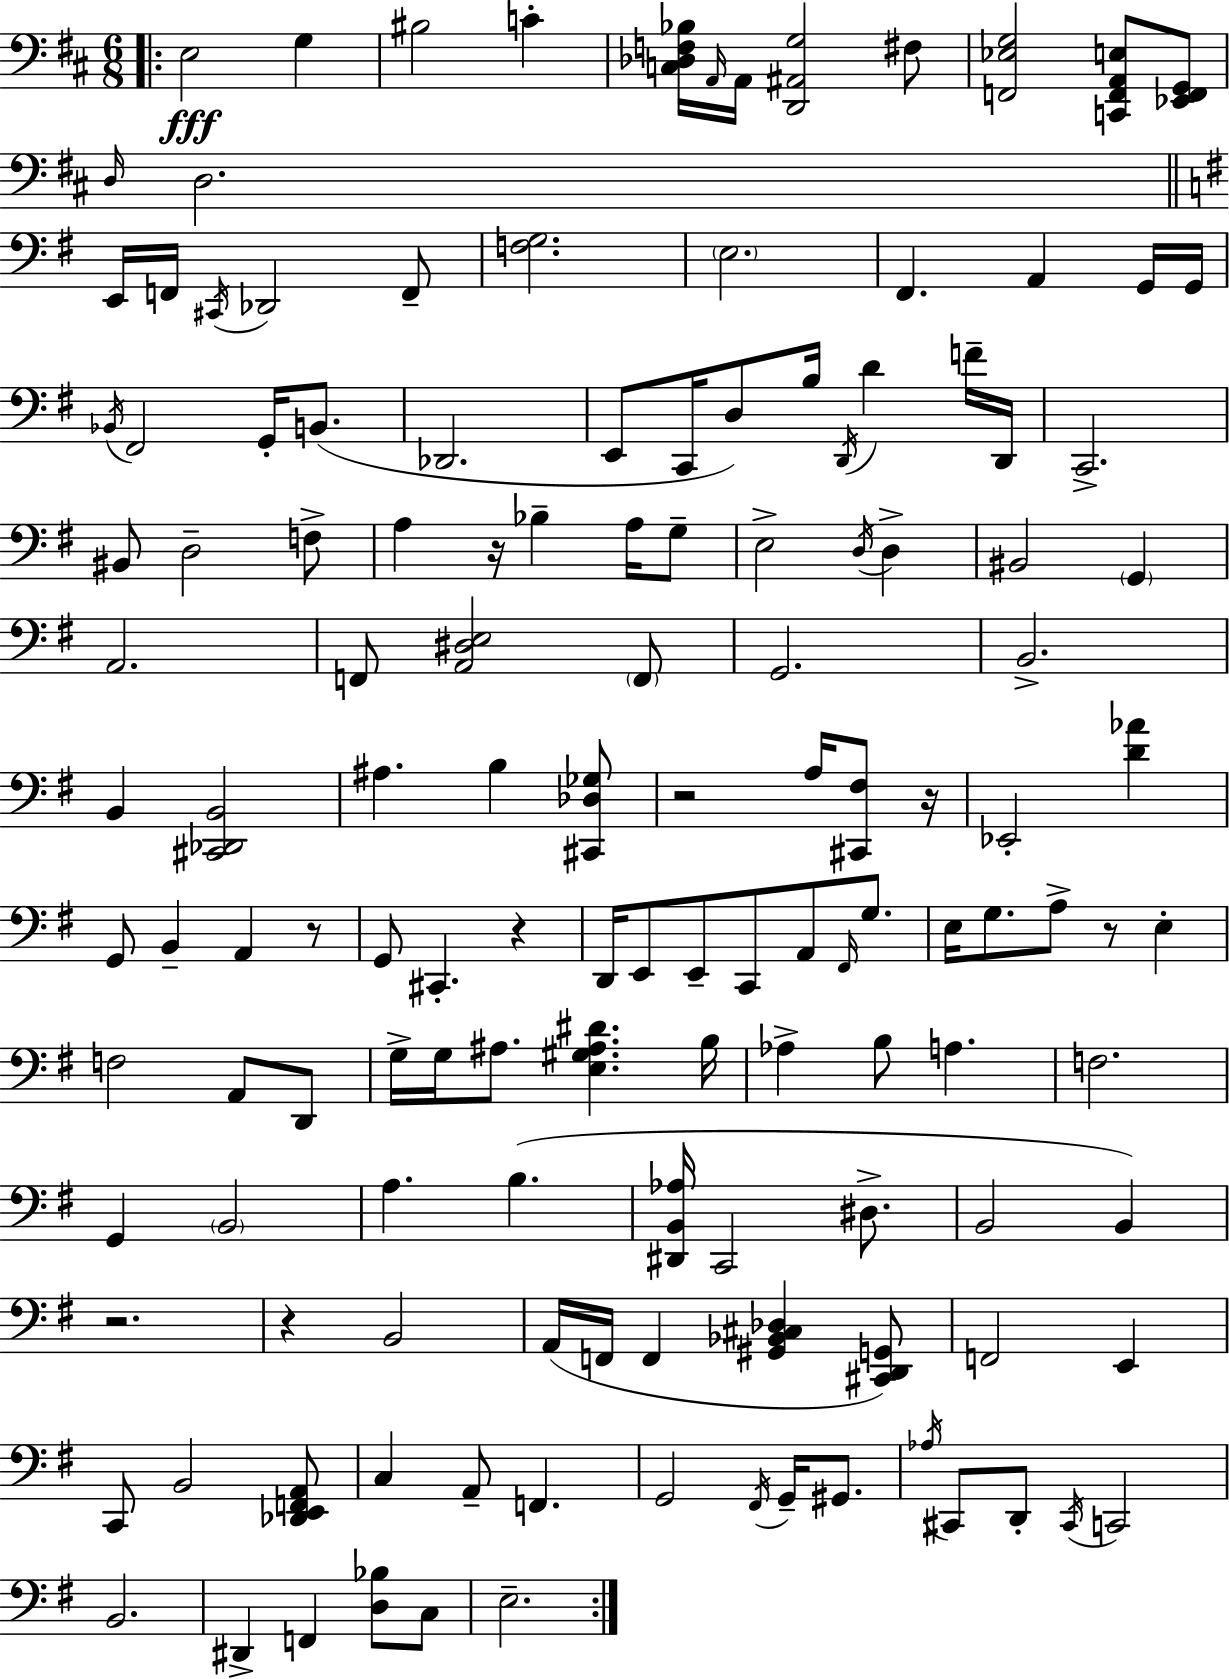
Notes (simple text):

E3/h G3/q B#3/h C4/q [C3,Db3,F3,Bb3]/s {A2/s} A2/s [D2,A#2,G3]/h F#3/e [F2,Eb3,G3]/h [C2,F2,A2,E3]/e [Eb2,F2,G2]/e {D3/s} D3/h. E2/s F2/s {C#2/s} Db2/h F2/e [F3,G3]/h. E3/h. F#2/q. A2/q G2/s G2/s {Bb2/s} F#2/h G2/s B2/e. Db2/h. E2/e C2/s D3/e B3/s {D2/s} D4/q F4/s D2/s C2/h. B#2/e D3/h F3/e A3/q R/s Bb3/q A3/s G3/e E3/h {D3/s} D3/q B#2/h G2/q A2/h. F2/e [A2,D#3,E3]/h F2/e G2/h. B2/h. B2/q [C#2,Db2,B2]/h A#3/q. B3/q [C#2,Db3,Gb3]/e R/h A3/s [C#2,F#3]/e R/s Eb2/h [D4,Ab4]/q G2/e B2/q A2/q R/e G2/e C#2/q. R/q D2/s E2/e E2/e C2/e A2/e {F#2/s} G3/e. E3/s G3/e. A3/e R/e E3/q F3/h A2/e D2/e G3/s G3/s A#3/e. [E3,G#3,A#3,D#4]/q. B3/s Ab3/q B3/e A3/q. F3/h. G2/q B2/h A3/q. B3/q. [D#2,B2,Ab3]/s C2/h D#3/e. B2/h B2/q R/h. R/q B2/h A2/s F2/s F2/q [G#2,Bb2,C#3,Db3]/q [C#2,D2,G2]/e F2/h E2/q C2/e B2/h [Db2,E2,F2,A2]/e C3/q A2/e F2/q. G2/h {F#2/s} G2/s G#2/e. {Ab3/s} C#2/e D2/e {C#2/s} C2/h B2/h. D#2/q F2/q [D3,Bb3]/e C3/e E3/h.